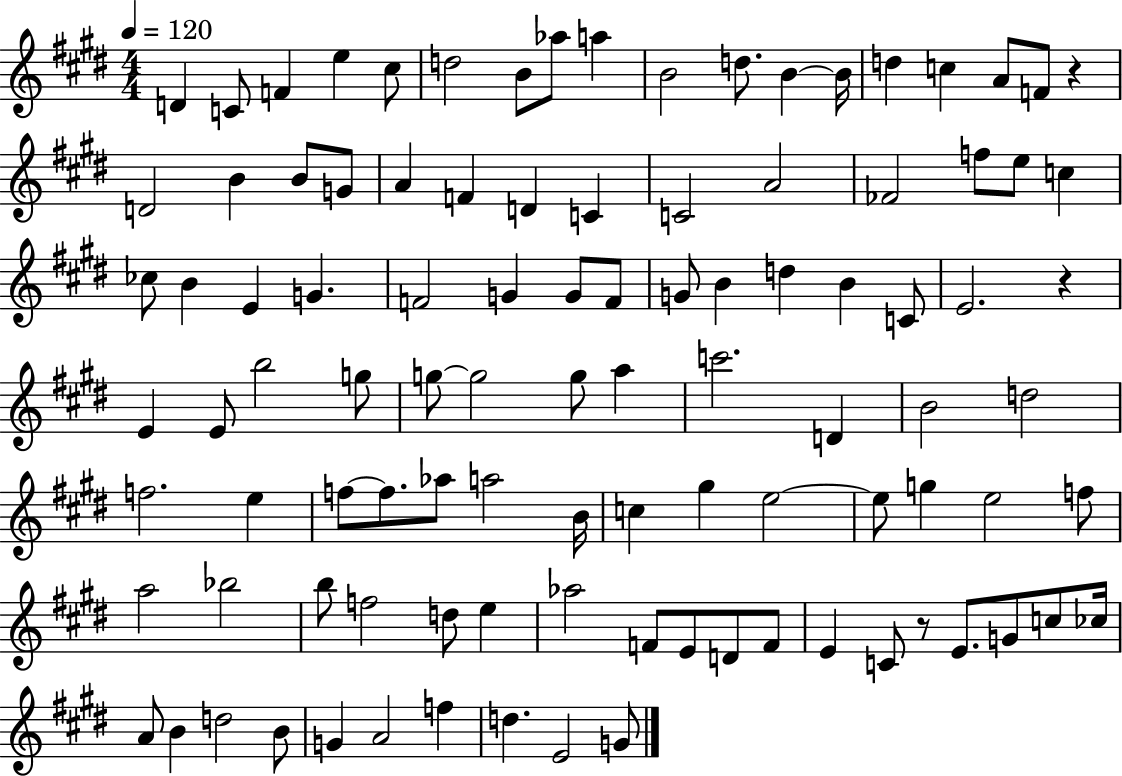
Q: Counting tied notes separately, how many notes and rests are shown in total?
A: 101